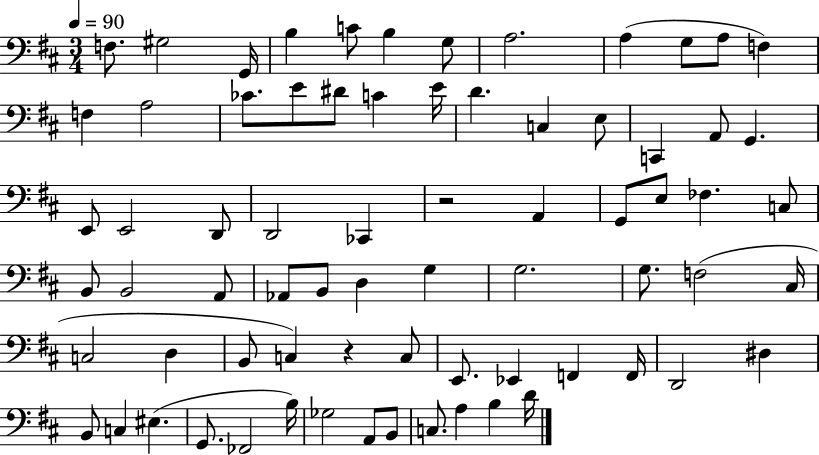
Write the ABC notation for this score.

X:1
T:
M:3/4
L:1/8
Q:1/4=90
K:D clef=bass
=F,3/2 ^G,4 =G,,/2 | B,2 =C B,2 G, | A,6 | (A,2 G, A, =F,2) |
=F,2 A,4 | _C3/2 E ^D =C2 E/2 | D3 =C,2 E, | =C,,2 A,, G,,3 |
E,, E,,4 D,, | D,,4 _C,,2 | z4 A,,2 | G,, E, _F,3 =C, |
B,, B,,4 A,, | _A,, B,, D,2 G,2 | G,6 | G,3/2 (=F,4 C,/2 |
=C,4 D,2 | B,, =C,2) z2 =C, | E,,3/2 _E,,2 =F,,2 =F,,/2 | D,,4 ^D,2 |
B,, =C,2 (^E,3 | G,,3/2 _F,,4 B,/2) | _G,4 A,, B,, | =C,3/2 A,2 B,2 D/2 |]